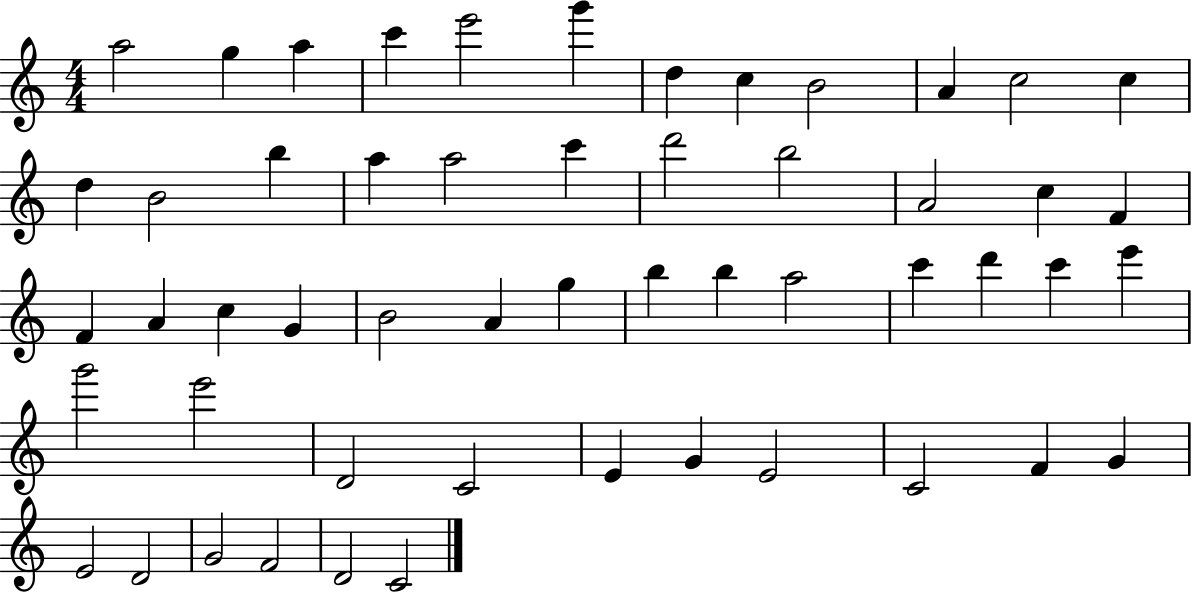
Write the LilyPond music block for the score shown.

{
  \clef treble
  \numericTimeSignature
  \time 4/4
  \key c \major
  a''2 g''4 a''4 | c'''4 e'''2 g'''4 | d''4 c''4 b'2 | a'4 c''2 c''4 | \break d''4 b'2 b''4 | a''4 a''2 c'''4 | d'''2 b''2 | a'2 c''4 f'4 | \break f'4 a'4 c''4 g'4 | b'2 a'4 g''4 | b''4 b''4 a''2 | c'''4 d'''4 c'''4 e'''4 | \break g'''2 e'''2 | d'2 c'2 | e'4 g'4 e'2 | c'2 f'4 g'4 | \break e'2 d'2 | g'2 f'2 | d'2 c'2 | \bar "|."
}